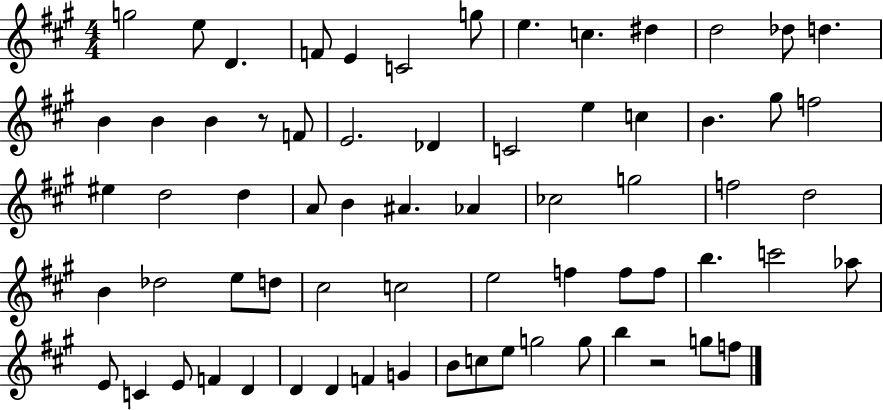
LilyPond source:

{
  \clef treble
  \numericTimeSignature
  \time 4/4
  \key a \major
  g''2 e''8 d'4. | f'8 e'4 c'2 g''8 | e''4. c''4. dis''4 | d''2 des''8 d''4. | \break b'4 b'4 b'4 r8 f'8 | e'2. des'4 | c'2 e''4 c''4 | b'4. gis''8 f''2 | \break eis''4 d''2 d''4 | a'8 b'4 ais'4. aes'4 | ces''2 g''2 | f''2 d''2 | \break b'4 des''2 e''8 d''8 | cis''2 c''2 | e''2 f''4 f''8 f''8 | b''4. c'''2 aes''8 | \break e'8 c'4 e'8 f'4 d'4 | d'4 d'4 f'4 g'4 | b'8 c''8 e''8 g''2 g''8 | b''4 r2 g''8 f''8 | \break \bar "|."
}